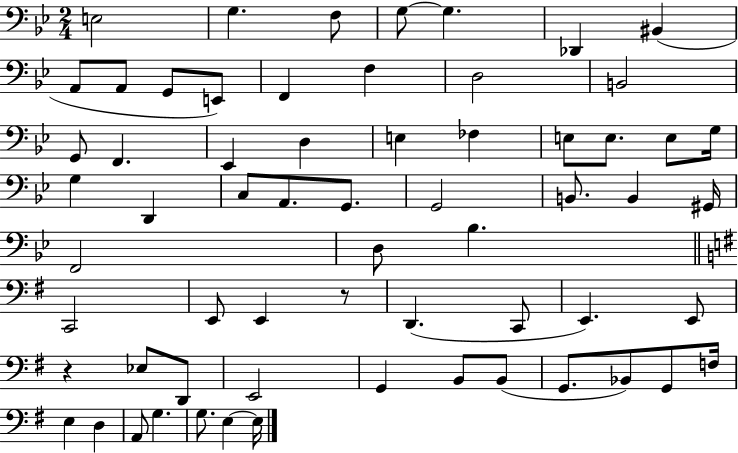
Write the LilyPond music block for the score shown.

{
  \clef bass
  \numericTimeSignature
  \time 2/4
  \key bes \major
  e2 | g4. f8 | g8~ g4. | des,4 bis,4( | \break a,8 a,8 g,8 e,8) | f,4 f4 | d2 | b,2 | \break g,8 f,4. | ees,4 d4 | e4 fes4 | e8 e8. e8 g16 | \break g4 d,4 | c8 a,8. g,8. | g,2 | b,8. b,4 gis,16 | \break f,2 | d8 bes4. | \bar "||" \break \key e \minor c,2 | e,8 e,4 r8 | d,4.( c,8 | e,4.) e,8 | \break r4 ees8 d,8 | e,2 | g,4 b,8 b,8( | g,8. bes,8) g,8 f16 | \break e4 d4 | a,8 g4. | g8. e4~ e16 | \bar "|."
}